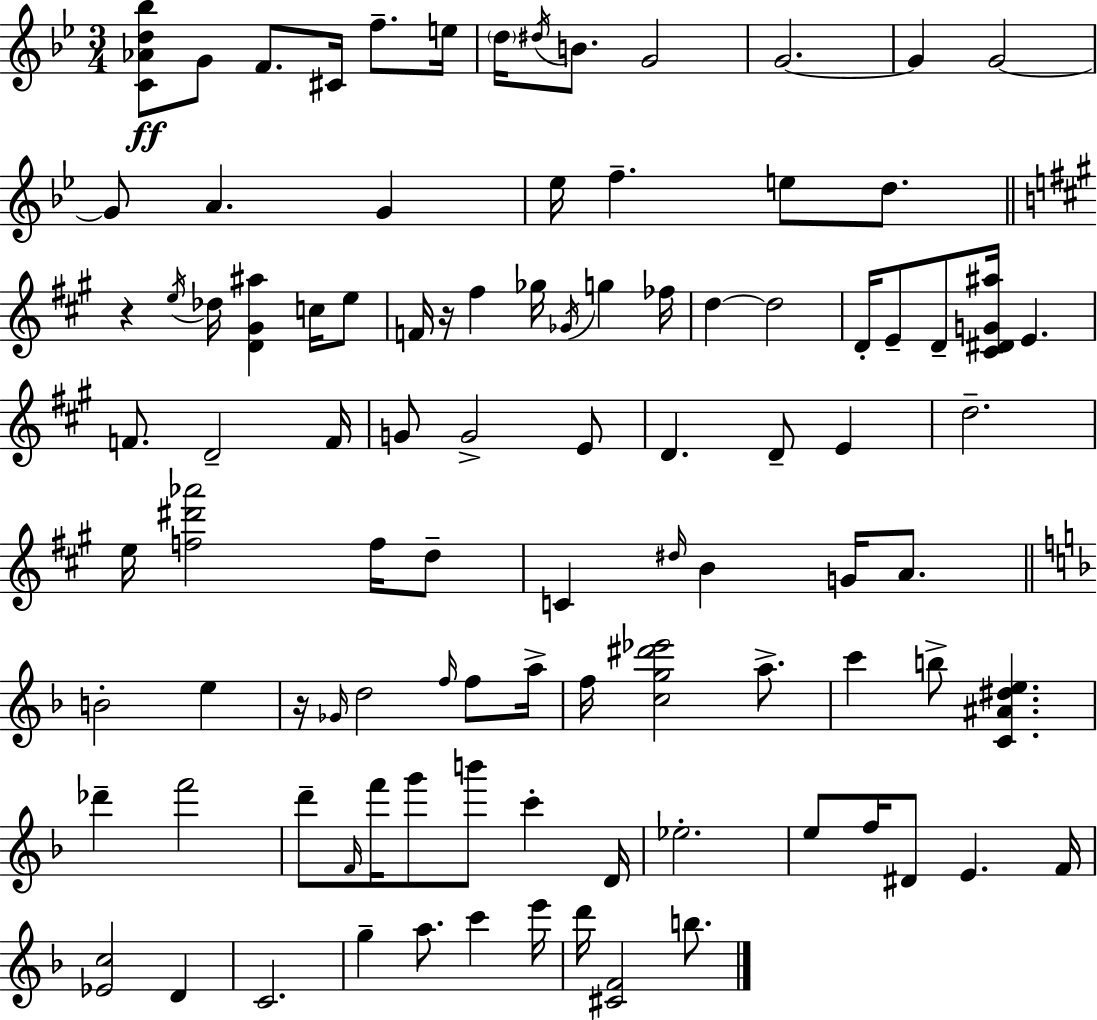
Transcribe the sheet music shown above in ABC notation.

X:1
T:
M:3/4
L:1/8
K:Gm
!ff![C_Adb] G F3/2 ^C/2 !tenuto!f3/2 =e/2 | d/2 {/^d/2} =B3/2 G4 | G6- | G2 G4- |
G A3 G2 | e/2 !tenuto!f3 =e d3/2 ||
K:A
z2 {/e/2} _d/2 [=DG^a]2 =c/2 e | =F/2 z/2 ^f2 _g/2 {/_G/2} =g2 _f/2 | d2- d4 | .D/2 !tenuto!E !tenuto!D [C^D=G^a]/2 E3 |
=F3/2 !tenuto!D4 =F/2 | =G !accent!=G4 E | D3 !tenuto!D E2 | !tenuto!d6 |
e/2 [=f^d'_a']4 =f/2 !tenuto!=d | =C2 {^d/2} B2 =G/2 A3/2 ||
K:F
.=B4 e2 | z/2 {_G/2} d4 {f/2} f !accent!a/2 | f/2 [cg^d'_e']4 !accent!a3/2 | c'2 !accent!=b [C^A^de]3 |
!tenuto!_d'2 f'4 | !tenuto!d' {F/2} f'/2 g' =b' .c'2 D/2 | ._e6 | e f/2 ^D E3 F/2 |
[_Ec]4 D2 | C6 | !tenuto!g2 a3/2 c'2 e'/2 | d'/2 [^CF]4 =b3/2 |]